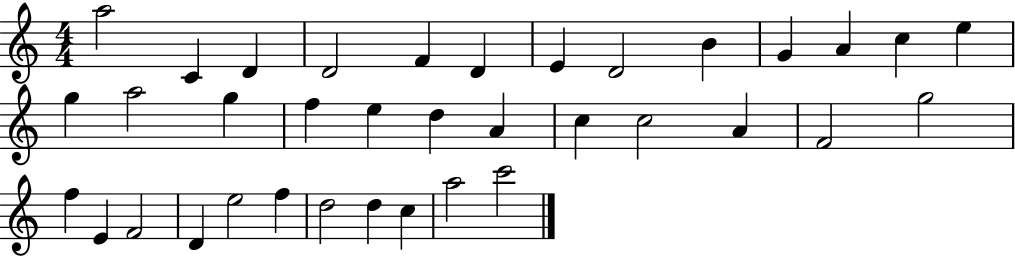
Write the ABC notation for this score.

X:1
T:
M:4/4
L:1/8
K:C
a4 C2 D2 | D4 F2 D2 | E2 D4 B2 | G2 A2 c2 e2 |
g2 a4 g2 | f2 e2 d2 A2 | c2 c4 A2 | F4 g4 |
f2 E2 F4 | D2 e4 f2 | d4 d2 c2 | a4 c'4 |]